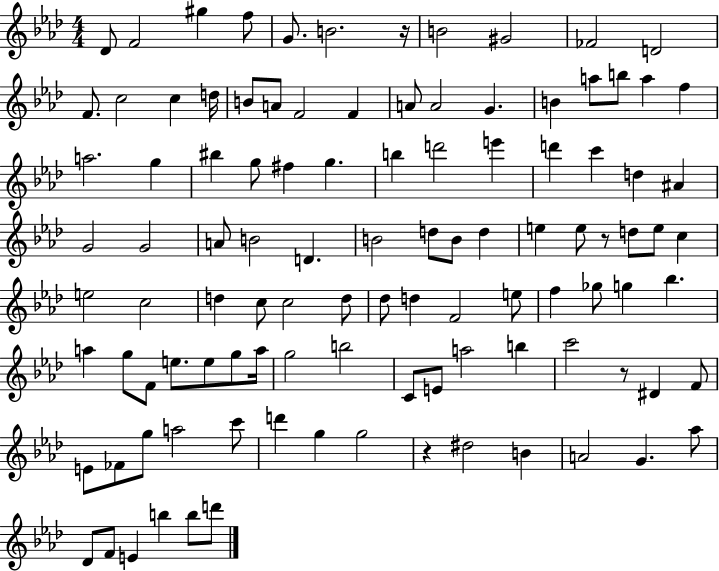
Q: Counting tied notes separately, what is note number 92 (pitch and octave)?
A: D#5